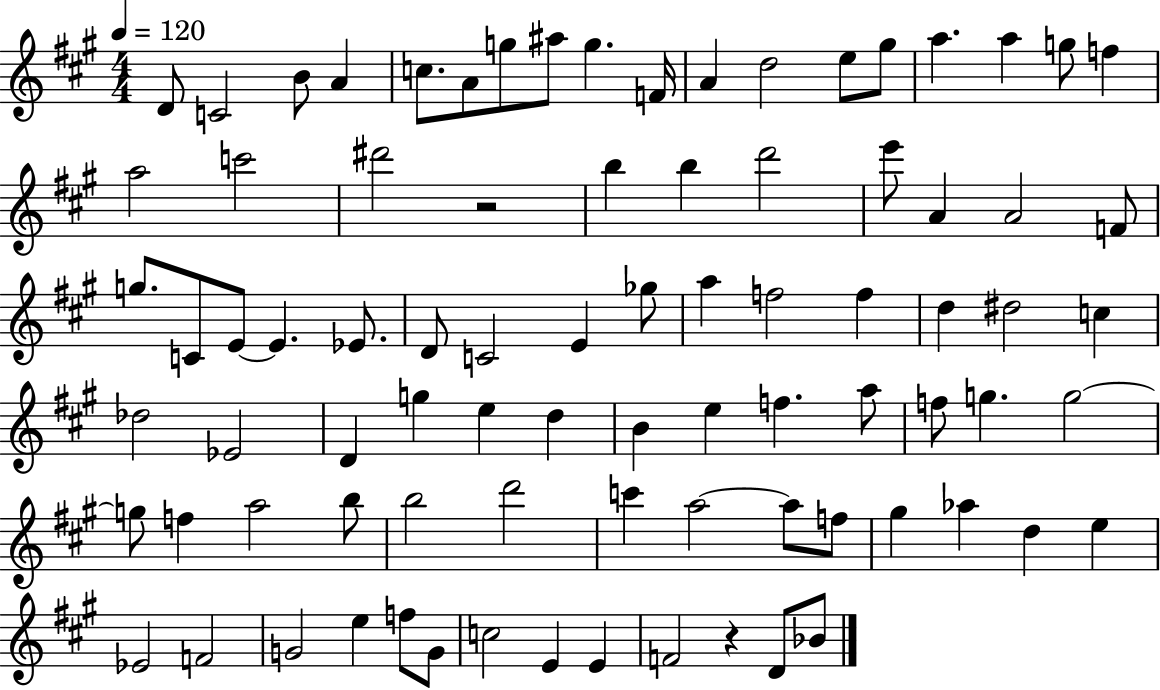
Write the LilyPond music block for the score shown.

{
  \clef treble
  \numericTimeSignature
  \time 4/4
  \key a \major
  \tempo 4 = 120
  d'8 c'2 b'8 a'4 | c''8. a'8 g''8 ais''8 g''4. f'16 | a'4 d''2 e''8 gis''8 | a''4. a''4 g''8 f''4 | \break a''2 c'''2 | dis'''2 r2 | b''4 b''4 d'''2 | e'''8 a'4 a'2 f'8 | \break g''8. c'8 e'8~ e'4. ees'8. | d'8 c'2 e'4 ges''8 | a''4 f''2 f''4 | d''4 dis''2 c''4 | \break des''2 ees'2 | d'4 g''4 e''4 d''4 | b'4 e''4 f''4. a''8 | f''8 g''4. g''2~ | \break g''8 f''4 a''2 b''8 | b''2 d'''2 | c'''4 a''2~ a''8 f''8 | gis''4 aes''4 d''4 e''4 | \break ees'2 f'2 | g'2 e''4 f''8 g'8 | c''2 e'4 e'4 | f'2 r4 d'8 bes'8 | \break \bar "|."
}